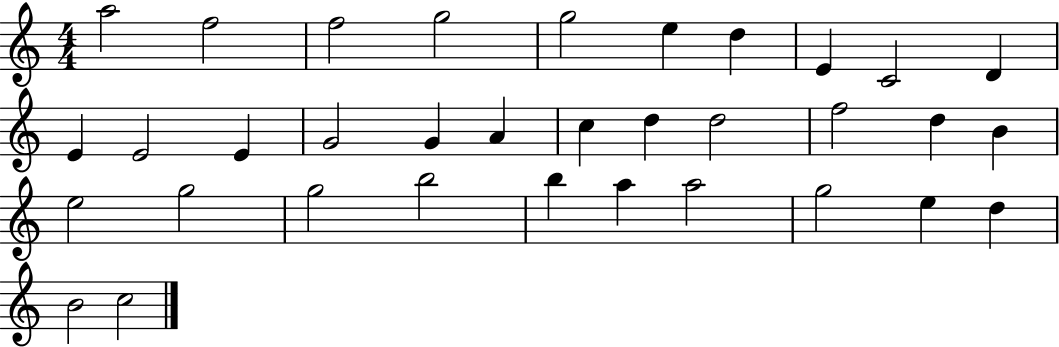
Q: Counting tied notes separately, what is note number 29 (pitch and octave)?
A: A5